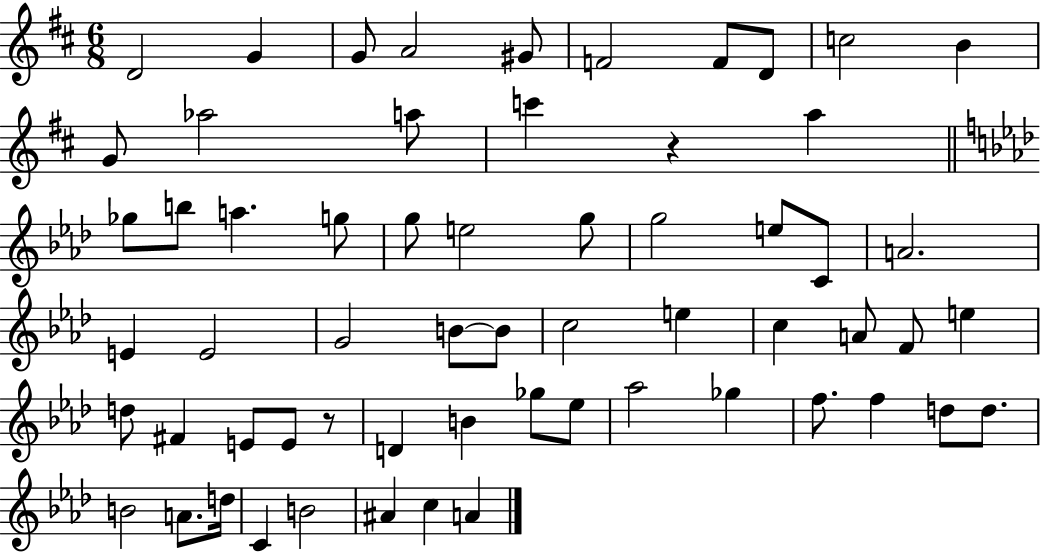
{
  \clef treble
  \numericTimeSignature
  \time 6/8
  \key d \major
  d'2 g'4 | g'8 a'2 gis'8 | f'2 f'8 d'8 | c''2 b'4 | \break g'8 aes''2 a''8 | c'''4 r4 a''4 | \bar "||" \break \key aes \major ges''8 b''8 a''4. g''8 | g''8 e''2 g''8 | g''2 e''8 c'8 | a'2. | \break e'4 e'2 | g'2 b'8~ b'8 | c''2 e''4 | c''4 a'8 f'8 e''4 | \break d''8 fis'4 e'8 e'8 r8 | d'4 b'4 ges''8 ees''8 | aes''2 ges''4 | f''8. f''4 d''8 d''8. | \break b'2 a'8. d''16 | c'4 b'2 | ais'4 c''4 a'4 | \bar "|."
}